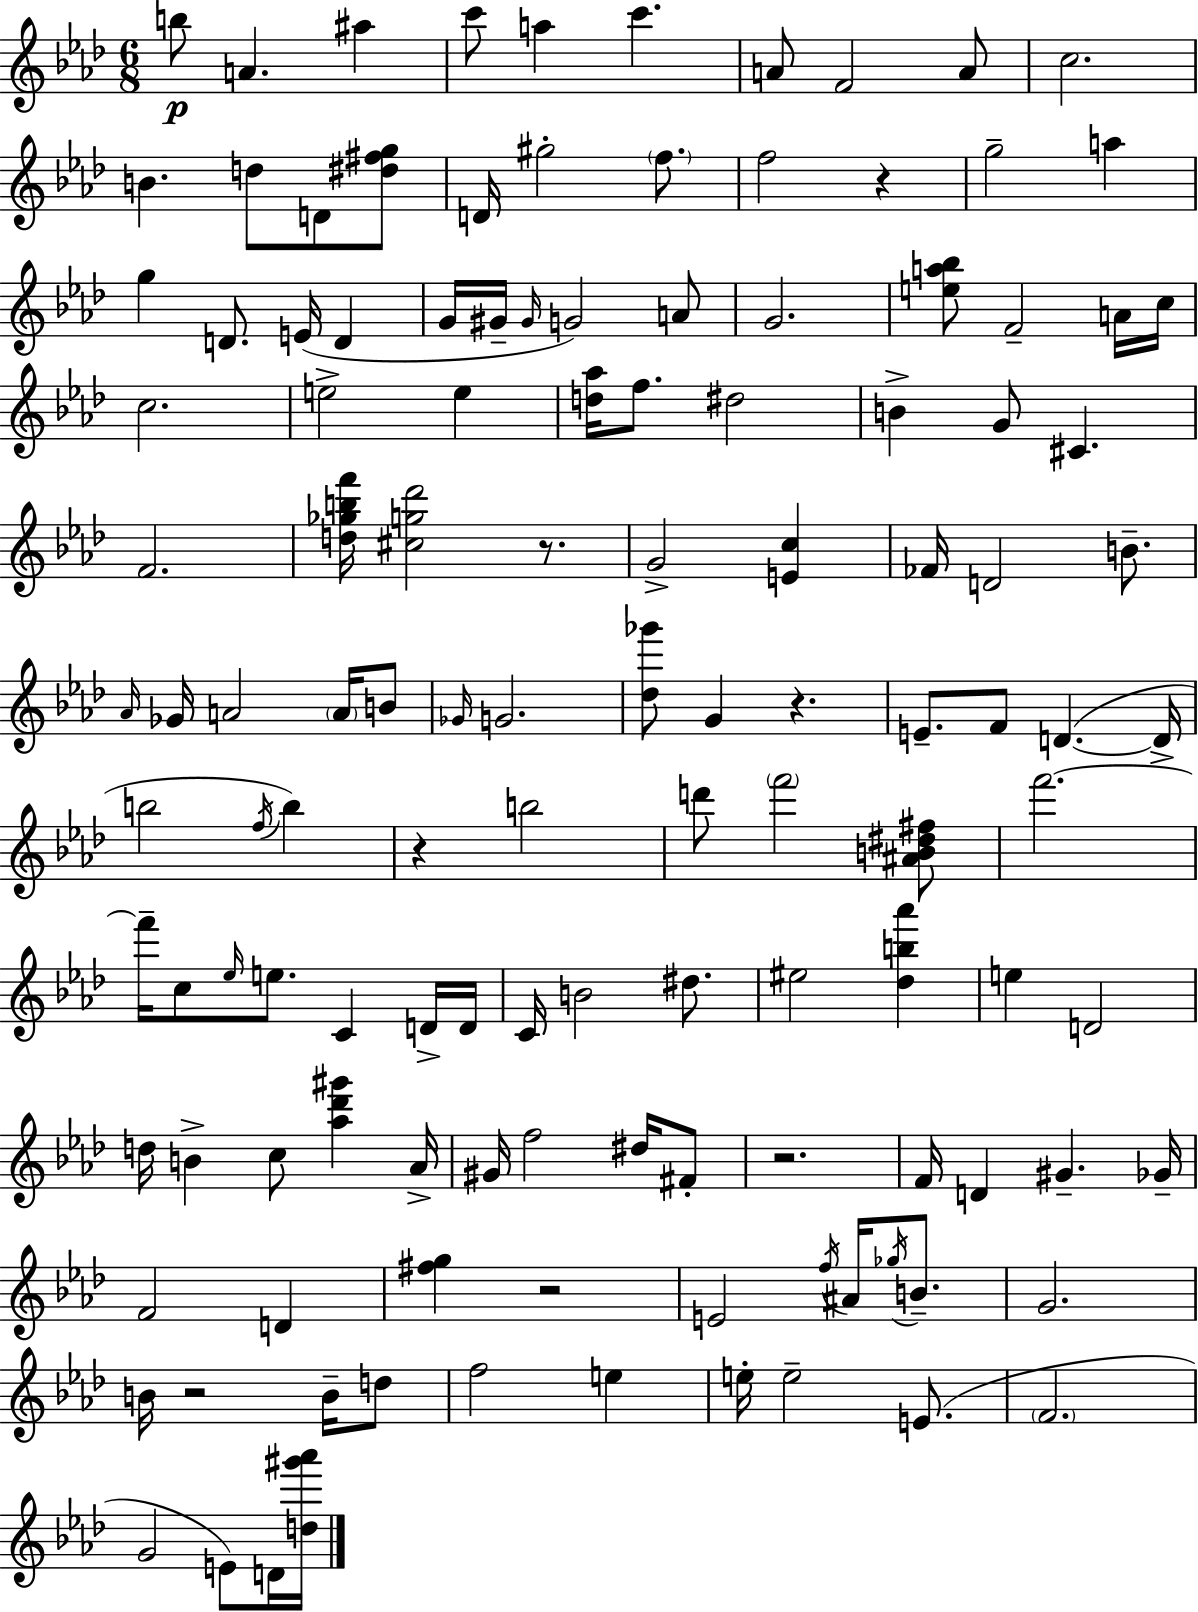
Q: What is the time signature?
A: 6/8